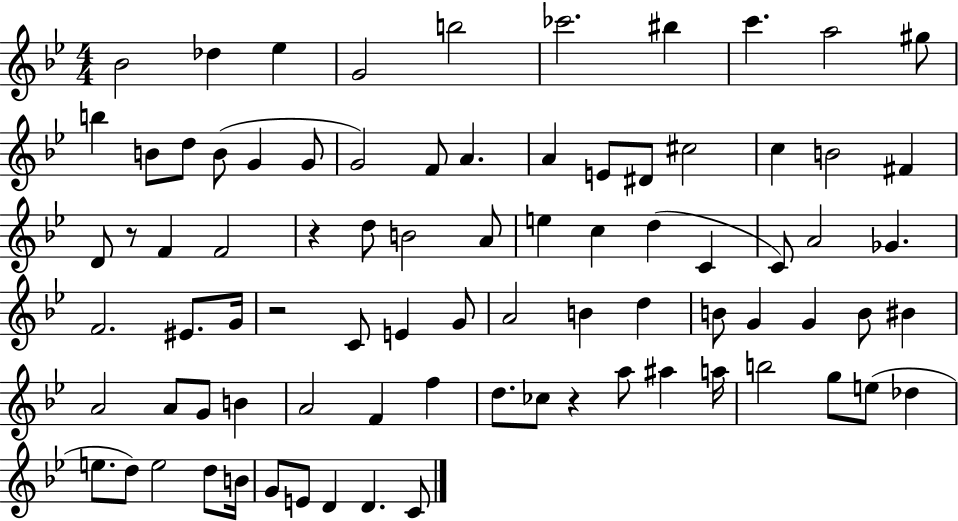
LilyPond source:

{
  \clef treble
  \numericTimeSignature
  \time 4/4
  \key bes \major
  bes'2 des''4 ees''4 | g'2 b''2 | ces'''2. bis''4 | c'''4. a''2 gis''8 | \break b''4 b'8 d''8 b'8( g'4 g'8 | g'2) f'8 a'4. | a'4 e'8 dis'8 cis''2 | c''4 b'2 fis'4 | \break d'8 r8 f'4 f'2 | r4 d''8 b'2 a'8 | e''4 c''4 d''4( c'4 | c'8) a'2 ges'4. | \break f'2. eis'8. g'16 | r2 c'8 e'4 g'8 | a'2 b'4 d''4 | b'8 g'4 g'4 b'8 bis'4 | \break a'2 a'8 g'8 b'4 | a'2 f'4 f''4 | d''8. ces''8 r4 a''8 ais''4 a''16 | b''2 g''8 e''8( des''4 | \break e''8. d''8) e''2 d''8 b'16 | g'8 e'8 d'4 d'4. c'8 | \bar "|."
}